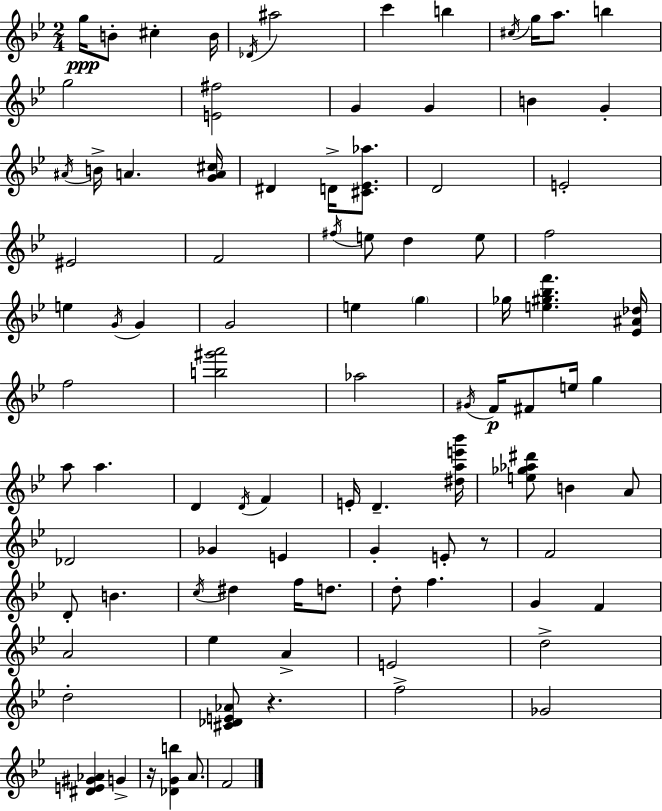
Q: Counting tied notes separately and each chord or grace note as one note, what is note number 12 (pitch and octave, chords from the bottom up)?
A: B5